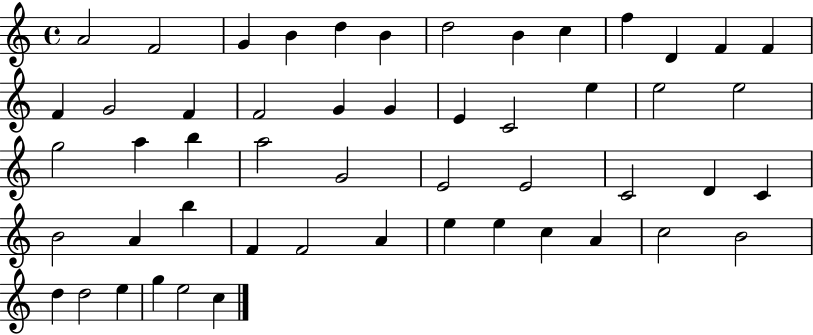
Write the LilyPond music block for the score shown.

{
  \clef treble
  \time 4/4
  \defaultTimeSignature
  \key c \major
  a'2 f'2 | g'4 b'4 d''4 b'4 | d''2 b'4 c''4 | f''4 d'4 f'4 f'4 | \break f'4 g'2 f'4 | f'2 g'4 g'4 | e'4 c'2 e''4 | e''2 e''2 | \break g''2 a''4 b''4 | a''2 g'2 | e'2 e'2 | c'2 d'4 c'4 | \break b'2 a'4 b''4 | f'4 f'2 a'4 | e''4 e''4 c''4 a'4 | c''2 b'2 | \break d''4 d''2 e''4 | g''4 e''2 c''4 | \bar "|."
}